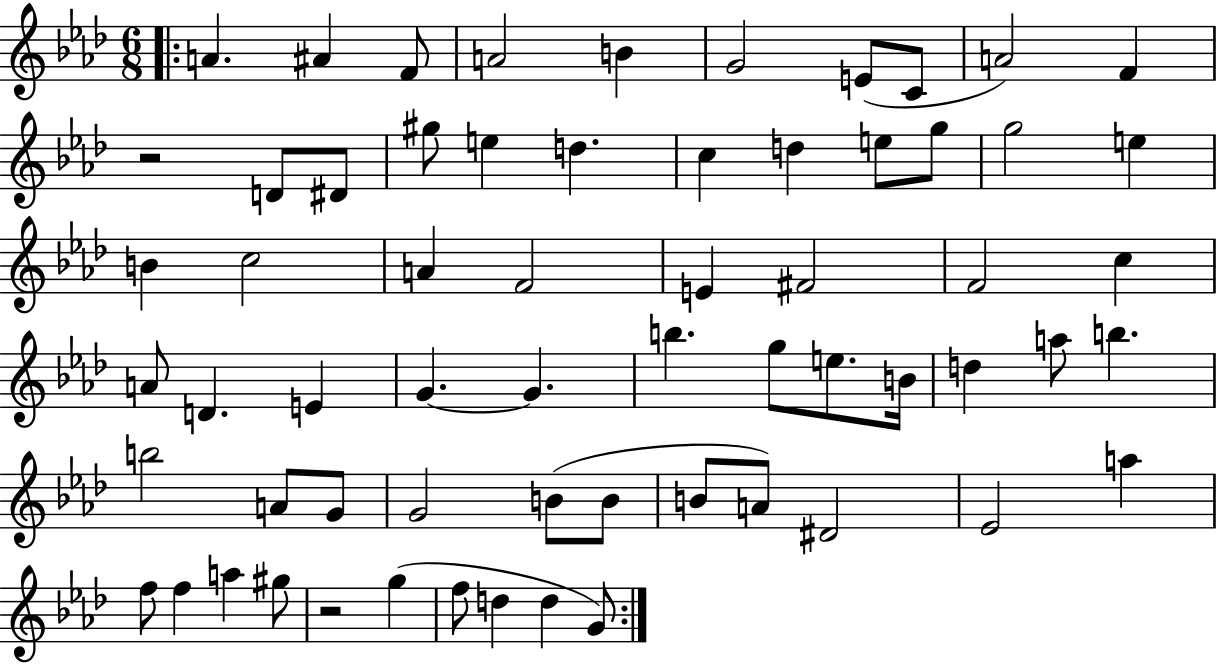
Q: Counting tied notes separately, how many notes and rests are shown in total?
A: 63